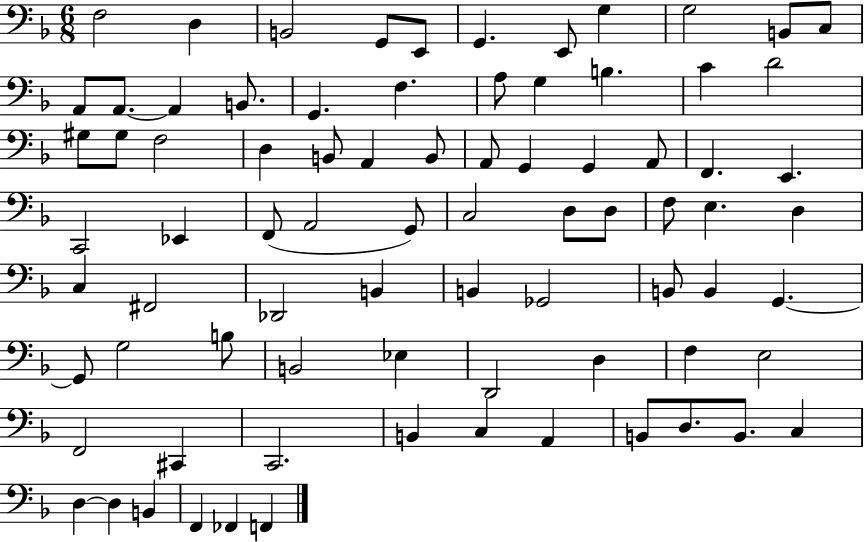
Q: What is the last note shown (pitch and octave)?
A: F2